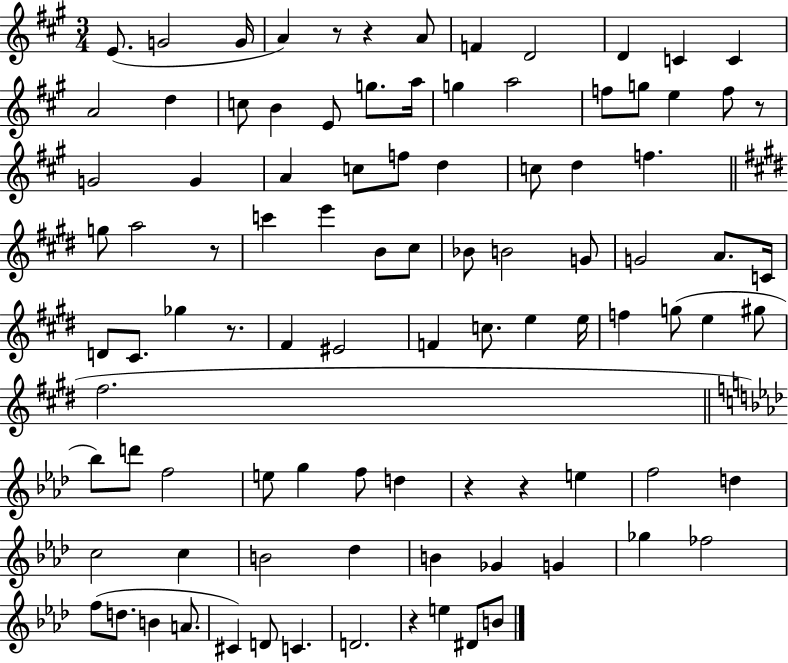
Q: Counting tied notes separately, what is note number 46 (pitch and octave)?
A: C#4